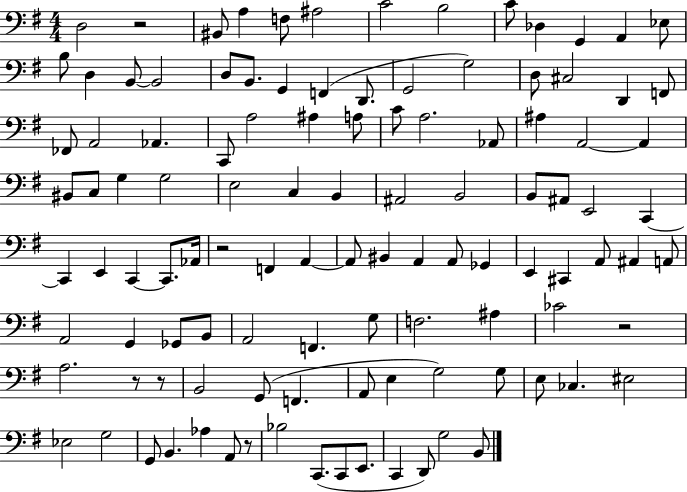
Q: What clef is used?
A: bass